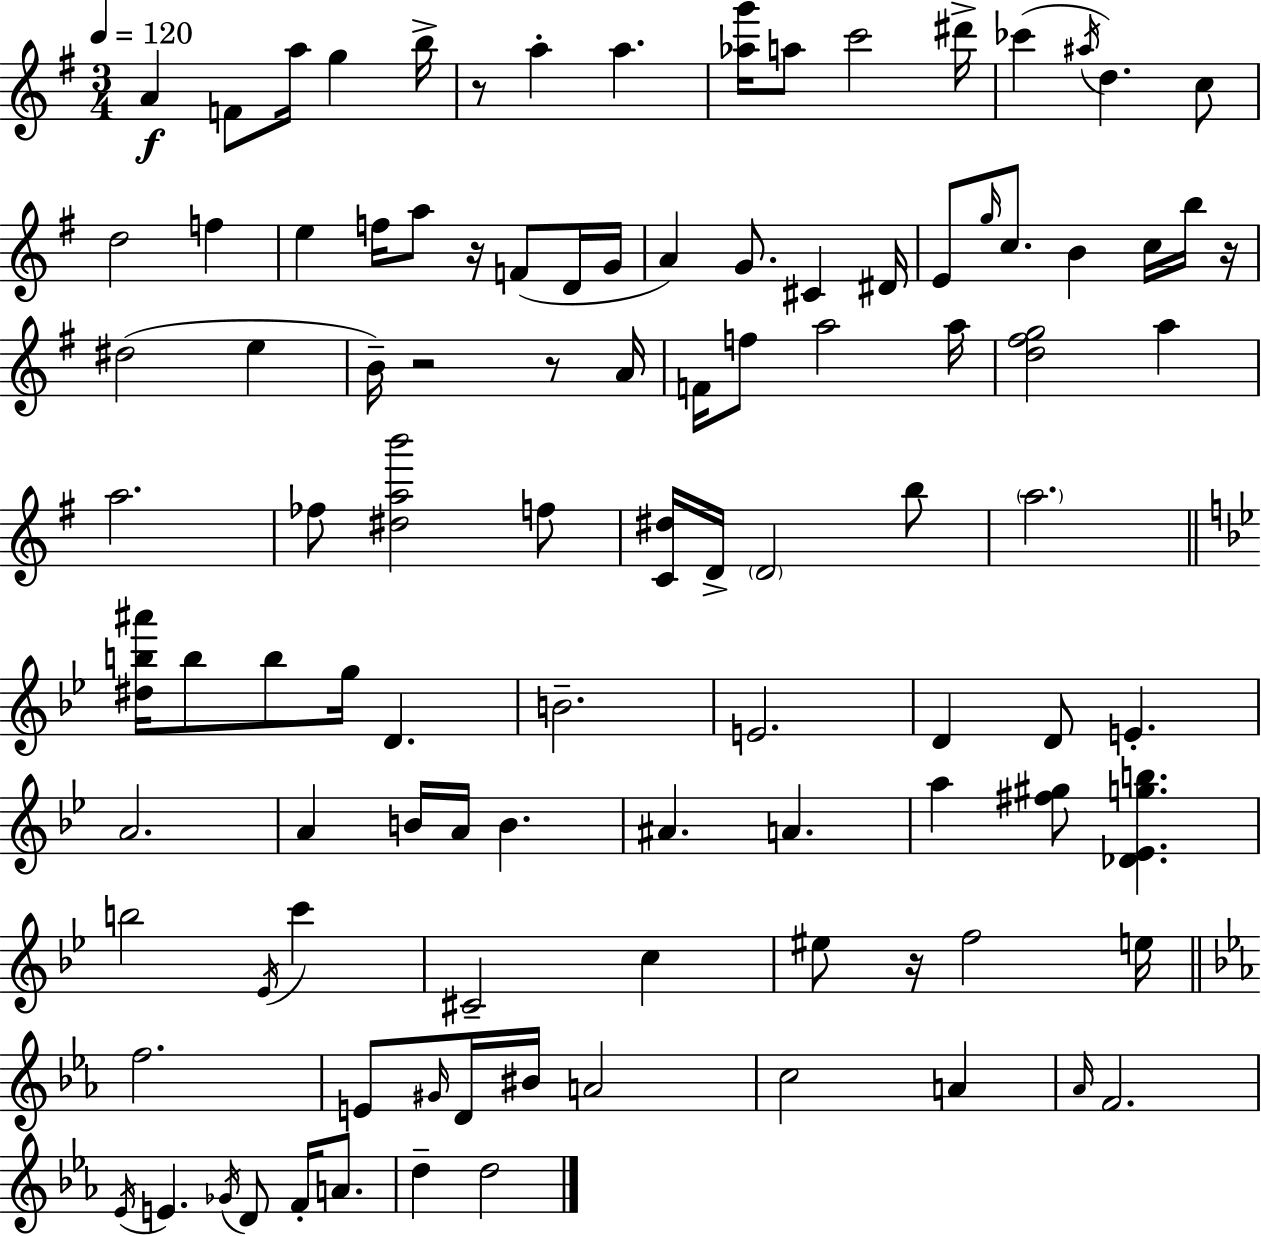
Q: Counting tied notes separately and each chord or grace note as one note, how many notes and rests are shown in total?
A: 104